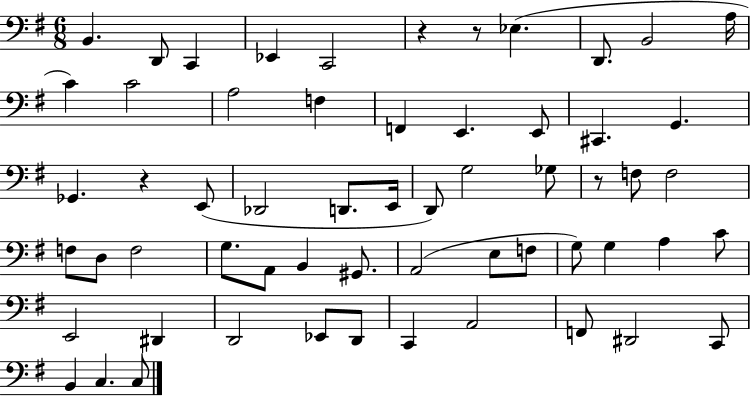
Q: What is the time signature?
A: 6/8